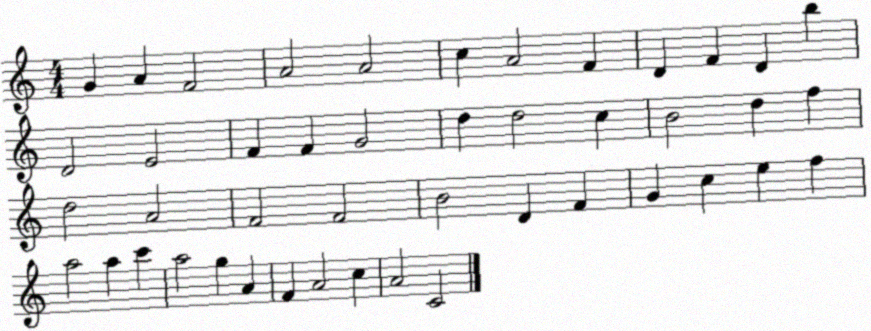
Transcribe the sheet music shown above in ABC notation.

X:1
T:
M:4/4
L:1/8
K:C
G2 A2 F4 | A4 A4 | c2 A4 F2 | D2 F2 D2 b2 |
D4 E4 | F2 F2 G4 | d2 d4 c2 | B4 d2 f2 |
d4 A4 | F4 F4 | B4 D2 F2 | G2 c2 e2 f2 |
a4 a2 c'2 | a4 g2 A2 | F2 A4 c2 | A4 C4 |]